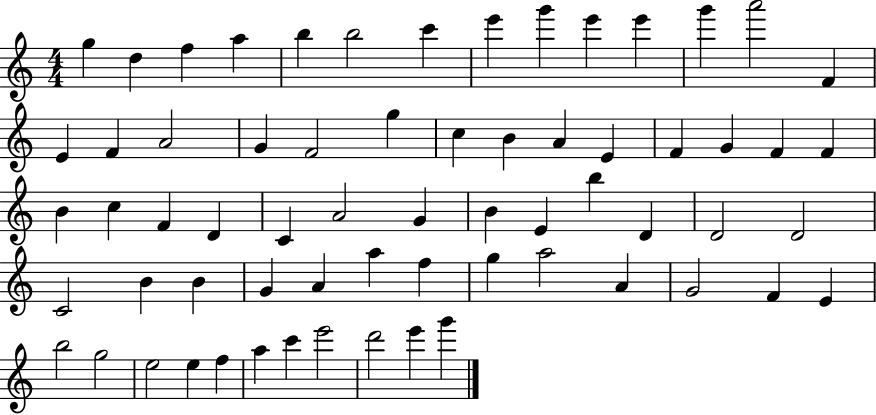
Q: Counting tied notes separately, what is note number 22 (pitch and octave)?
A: B4